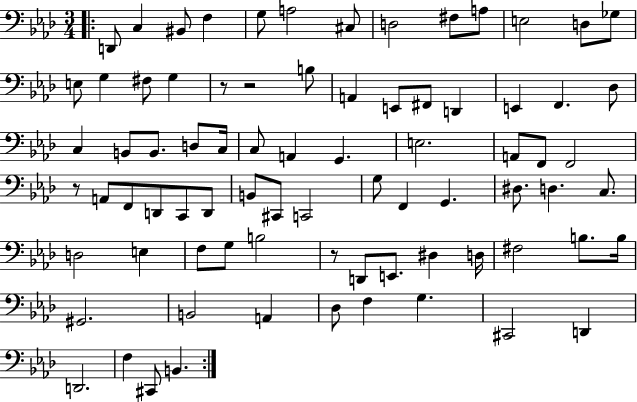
D2/e C3/q B#2/e F3/q G3/e A3/h C#3/e D3/h F#3/e A3/e E3/h D3/e Gb3/e E3/e G3/q F#3/e G3/q R/e R/h B3/e A2/q E2/e F#2/e D2/q E2/q F2/q. Db3/e C3/q B2/e B2/e. D3/e C3/s C3/e A2/q G2/q. E3/h. A2/e F2/e F2/h R/e A2/e F2/e D2/e C2/e D2/e B2/e C#2/e C2/h G3/e F2/q G2/q. D#3/e. D3/q. C3/e. D3/h E3/q F3/e G3/e B3/h R/e D2/e E2/e. D#3/q D3/s F#3/h B3/e. B3/s G#2/h. B2/h A2/q Db3/e F3/q G3/q. C#2/h D2/q D2/h. F3/q C#2/e B2/q.